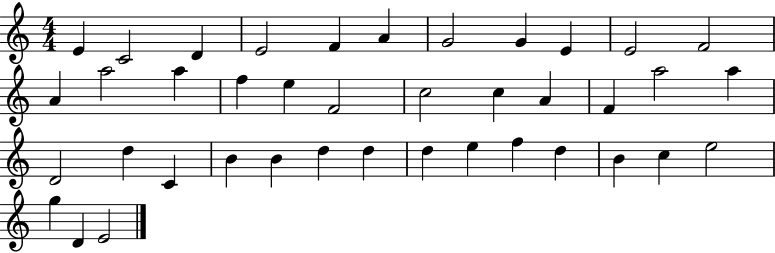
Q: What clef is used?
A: treble